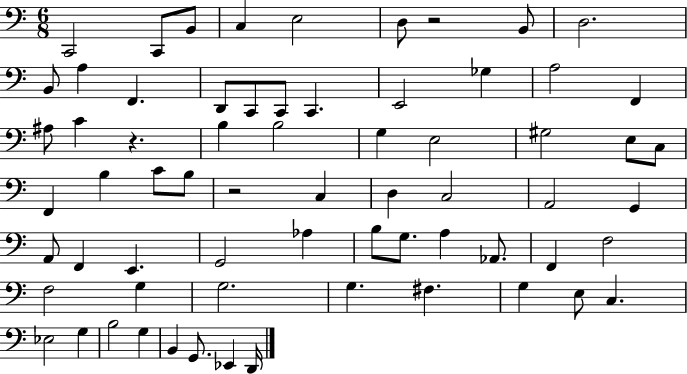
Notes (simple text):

C2/h C2/e B2/e C3/q E3/h D3/e R/h B2/e D3/h. B2/e A3/q F2/q. D2/e C2/e C2/e C2/q. E2/h Gb3/q A3/h F2/q A#3/e C4/q R/q. B3/q B3/h G3/q E3/h G#3/h E3/e C3/e F2/q B3/q C4/e B3/e R/h C3/q D3/q C3/h A2/h G2/q A2/e F2/q E2/q. G2/h Ab3/q B3/e G3/e. A3/q Ab2/e. F2/q F3/h F3/h G3/q G3/h. G3/q. F#3/q. G3/q E3/e C3/q. Eb3/h G3/q B3/h G3/q B2/q G2/e. Eb2/q D2/s